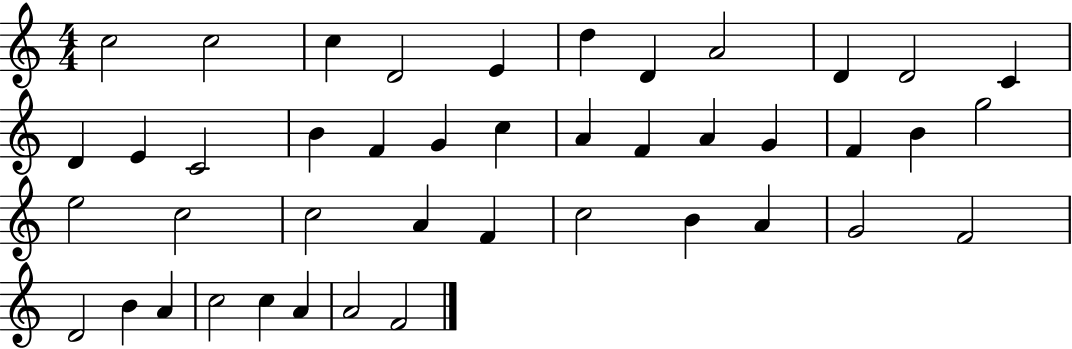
X:1
T:
M:4/4
L:1/8
K:C
c4 c4 | c2 D4 E2 | d2 D2 A4 | D2 D4 C2 |
D2 E2 C4 | B2 F2 G2 c2 | A2 F2 A2 G2 | F2 B2 g4 |
e4 c4 | c4 A2 F2 | c4 B2 A2 | G4 F4 |
D4 B2 A2 | c4 c2 A2 | A4 F4 |]